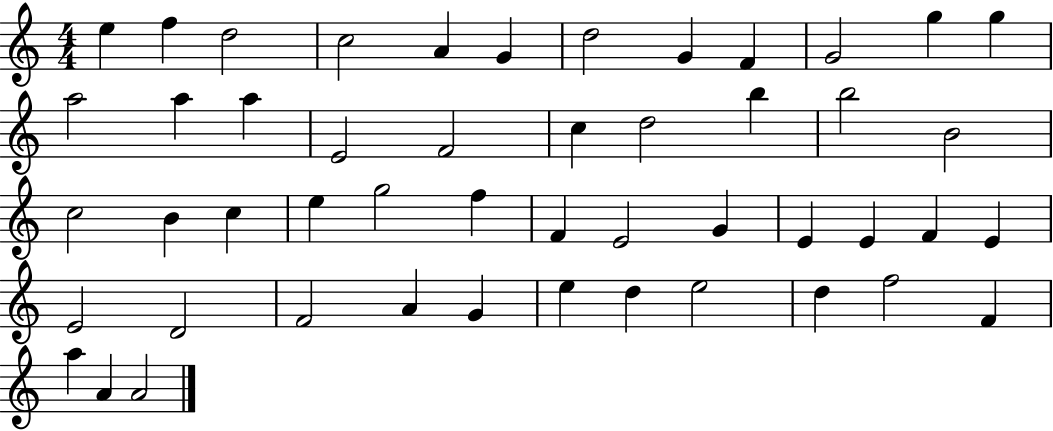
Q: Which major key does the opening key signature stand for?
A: C major